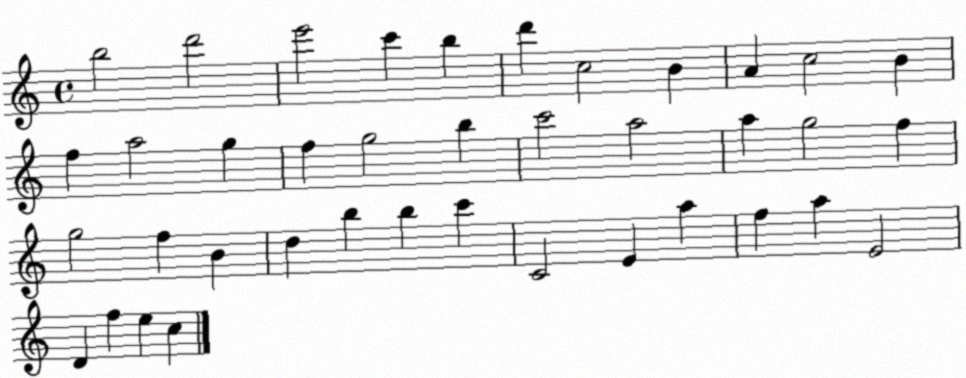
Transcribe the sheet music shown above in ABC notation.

X:1
T:
M:C
L:1/8
K:C
b4 d'4 | e'4 c'2 b2 | d'2 c4 B2 | A2 c4 B2 |
f2 a4 g2 | f2 g4 b2 | c'4 a4 | a2 g4 f2 |
g4 f2 B2 | d2 b2 b2 c'2 | C4 E2 a2 | f2 a2 E4 |
D2 f2 e2 c2 |]